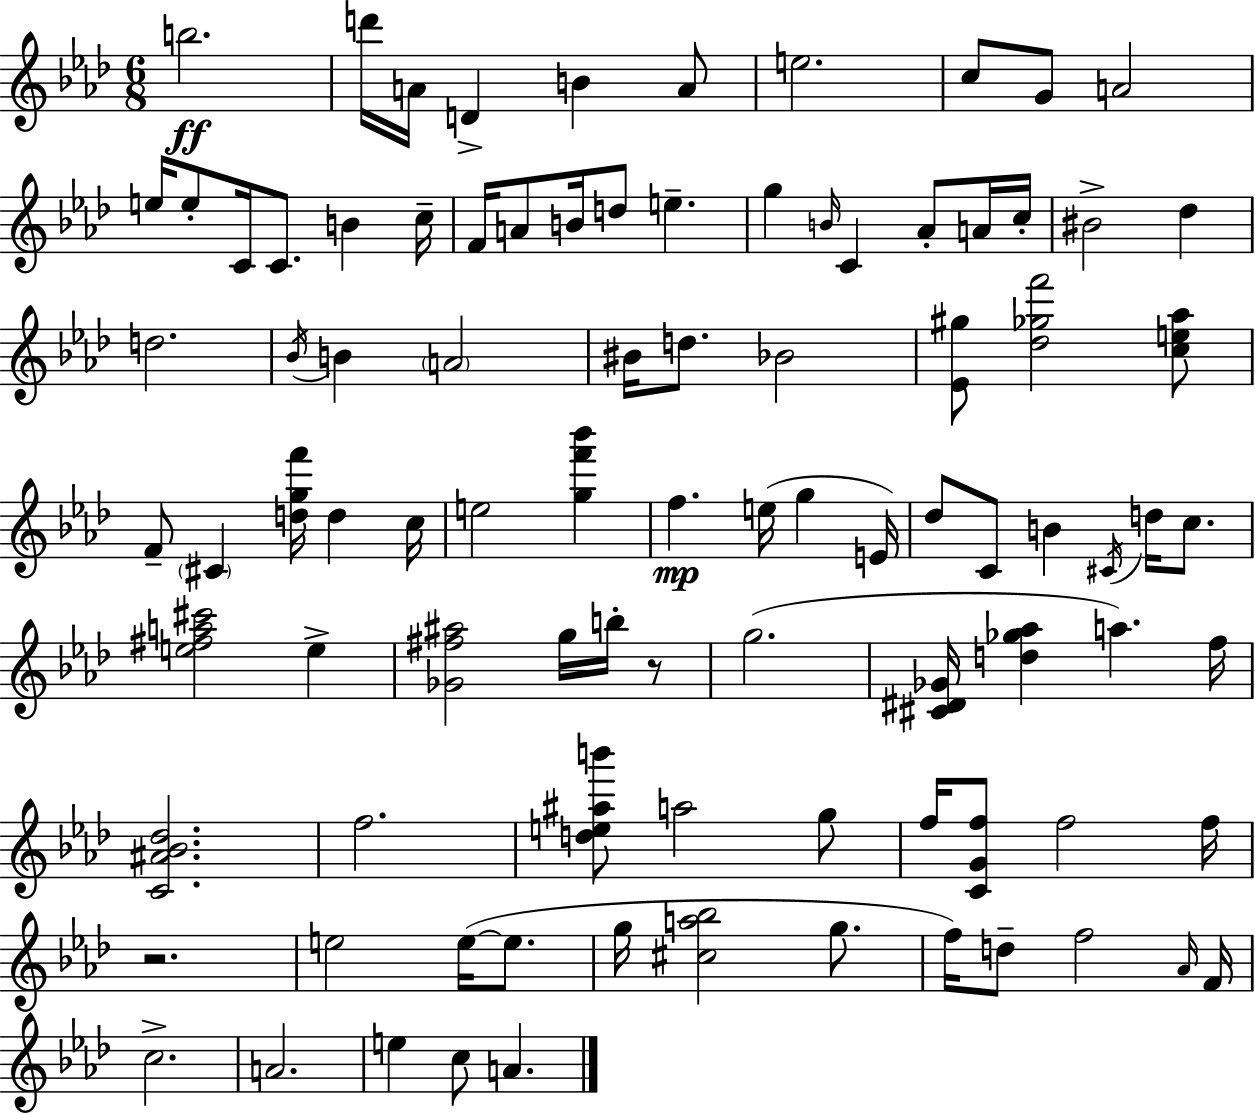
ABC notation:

X:1
T:
M:6/8
L:1/8
K:Fm
!ff!=b6 | =d'/2 =A/2 !accent!=D2 =B2 =A | =e6 | c G =A4 |
=e/2 .=e C/2 C3/2 =B2 !tenuto!c/2 | F/2 =A =B/2 =d !tenuto!=e3 | g2 {=B/2} C2 .A =A/2 .c/2 | !accent!^B4 d2 |
=d6 | {/B/2} =B2 =A4 | ^B/2 =d3/2 _B4 | [E^g] [d_gf']4 [c=ea] |
!tenuto!F ^C2 [=dgf']/2 =d2 =c/2 | =e4 [gf'b']2 | !mp!f3 (=e/2 g2 =E/2) | d C =B2 {/^C/2} =d/2 =c3/2 |
[=e^f=a^c']4 !accent!=e2 | [_G^f^a]4 =g/2 .=b/2 z | (g6 | [^C^D_G]/2 [=d_ga]2 =a3) f/2 |
[C^ABd]6 | f6 | [=d=e^a=b'] =a4 g | f/2 [CGf] f4 f/2 |
z6 | =e4 (=e/2- =e3/2 | g/2 [^c=ab]4 g3/2 | f/2) !tenuto!=d f4 {A/2} F/2 |
!accent!c6 | =A6 | =e2 c =A3 |]